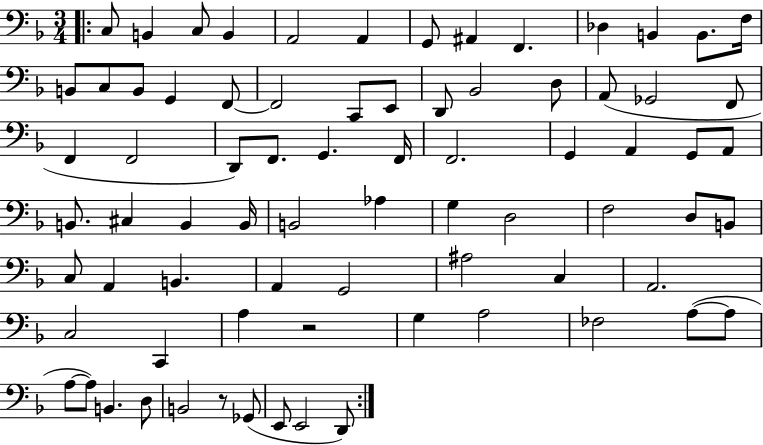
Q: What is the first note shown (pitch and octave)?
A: C3